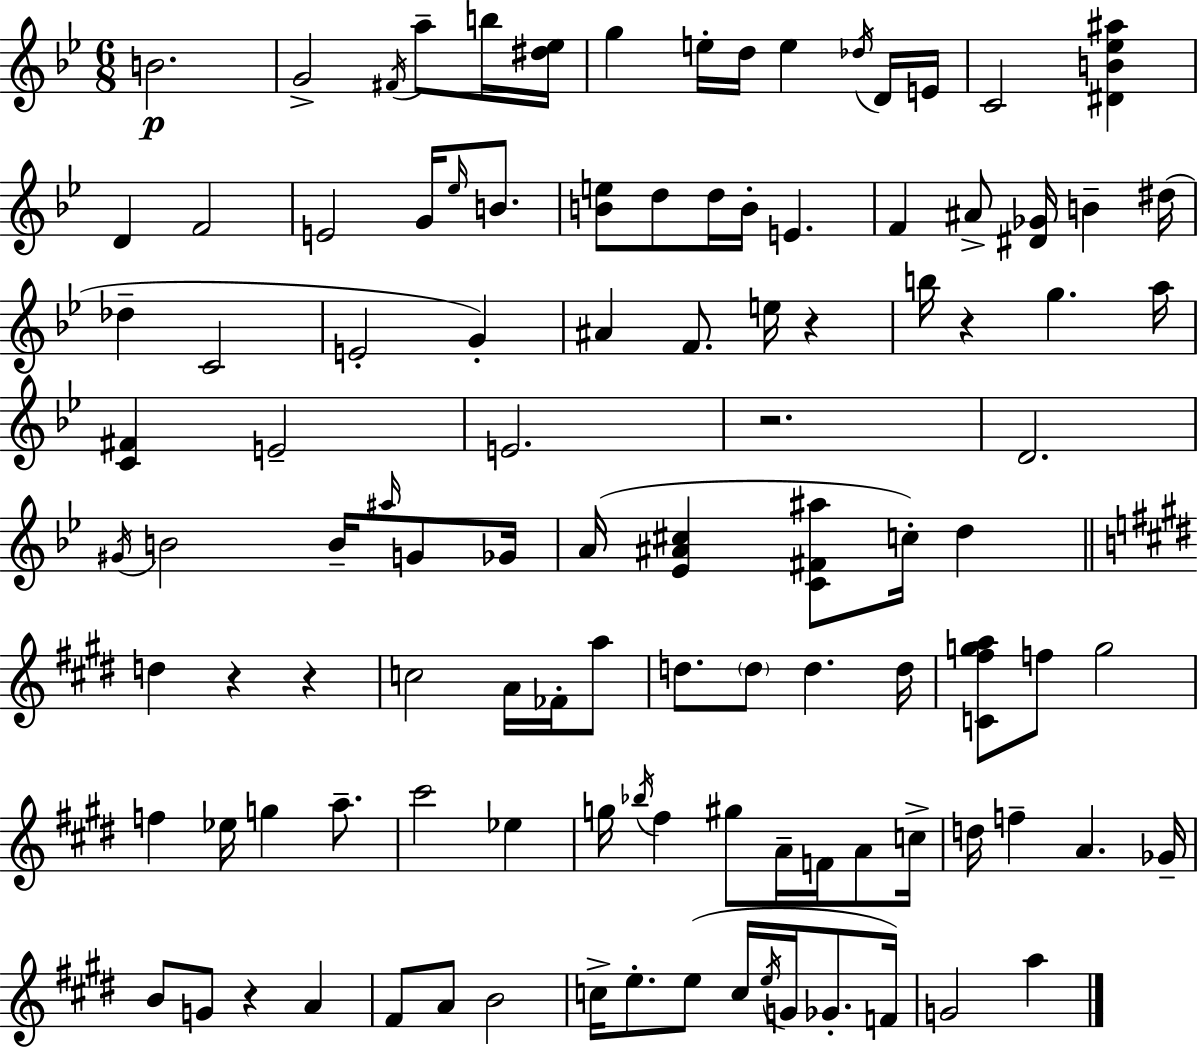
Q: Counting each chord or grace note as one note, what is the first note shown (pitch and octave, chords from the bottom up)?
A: B4